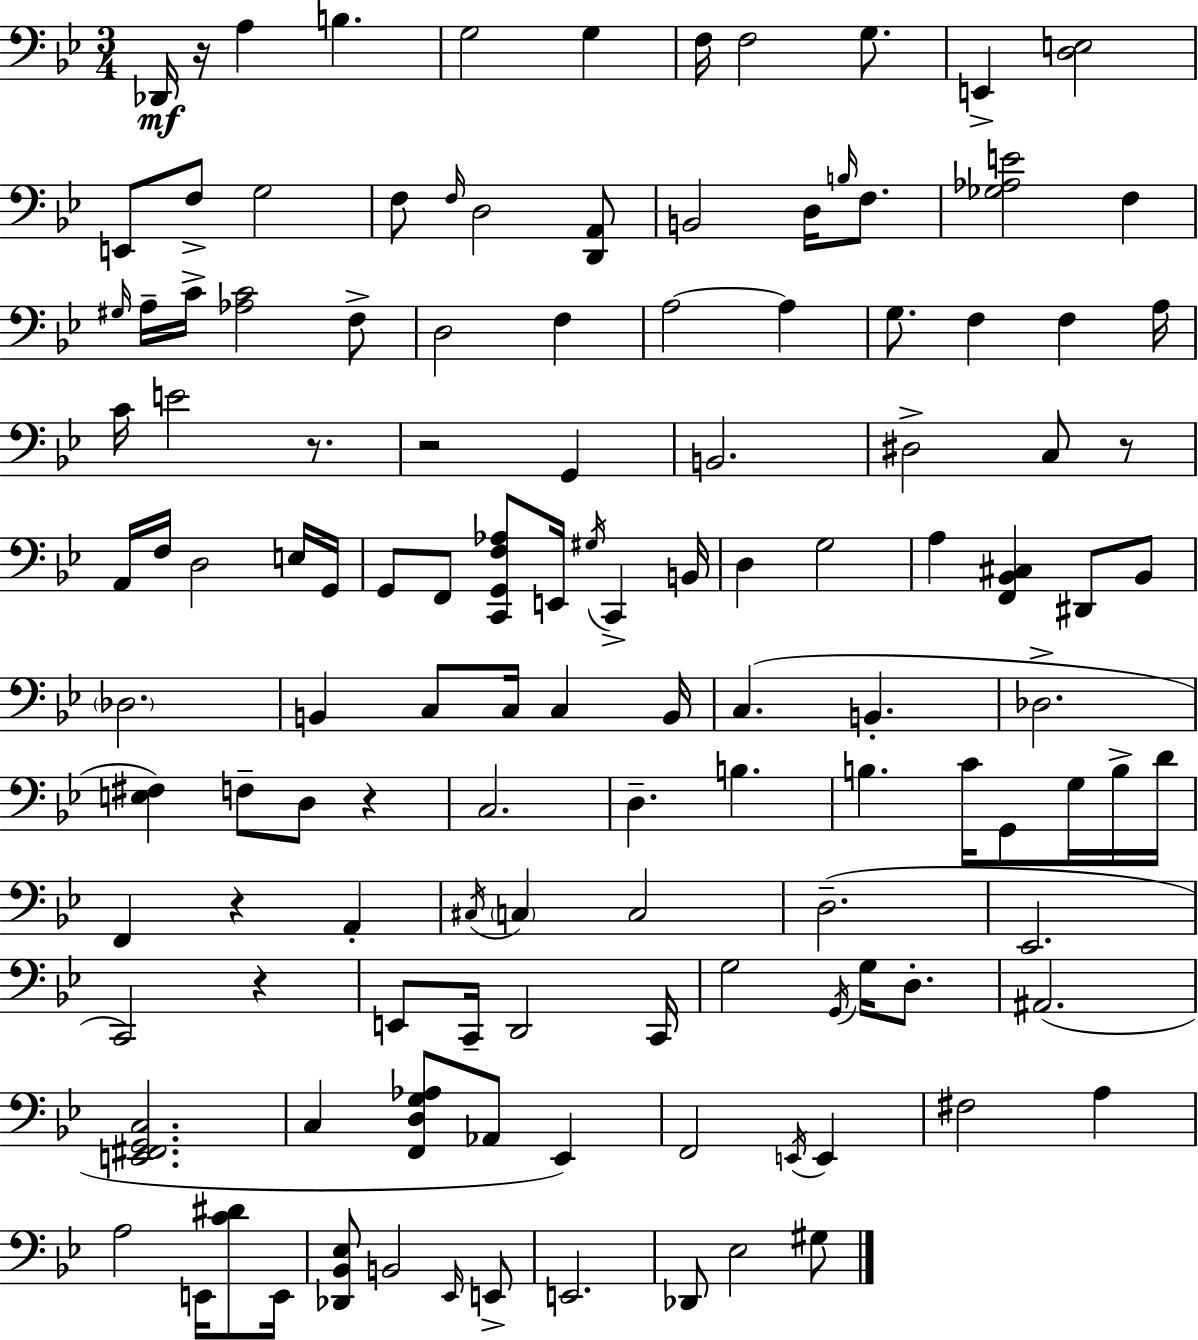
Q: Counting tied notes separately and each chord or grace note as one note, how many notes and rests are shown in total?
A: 127